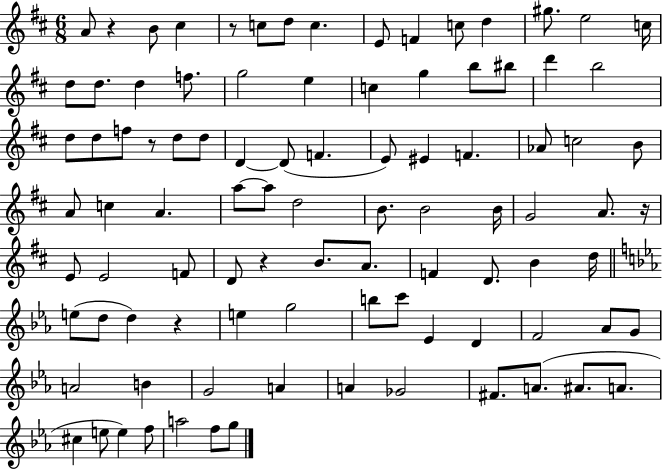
{
  \clef treble
  \numericTimeSignature
  \time 6/8
  \key d \major
  a'8 r4 b'8 cis''4 | r8 c''8 d''8 c''4. | e'8 f'4 c''8 d''4 | gis''8. e''2 c''16 | \break d''8 d''8. d''4 f''8. | g''2 e''4 | c''4 g''4 b''8 bis''8 | d'''4 b''2 | \break d''8 d''8 f''8 r8 d''8 d''8 | d'4~ d'8( f'4. | e'8) eis'4 f'4. | aes'8 c''2 b'8 | \break a'8 c''4 a'4. | a''8~ a''8 d''2 | b'8. b'2 b'16 | g'2 a'8. r16 | \break e'8 e'2 f'8 | d'8 r4 b'8. a'8. | f'4 d'8. b'4 d''16 | \bar "||" \break \key ees \major e''8( d''8 d''4) r4 | e''4 g''2 | b''8 c'''8 ees'4 d'4 | f'2 aes'8 g'8 | \break a'2 b'4 | g'2 a'4 | a'4 ges'2 | fis'8. a'8.( ais'8. a'8. | \break cis''4 e''8 e''4) f''8 | a''2 f''8 g''8 | \bar "|."
}